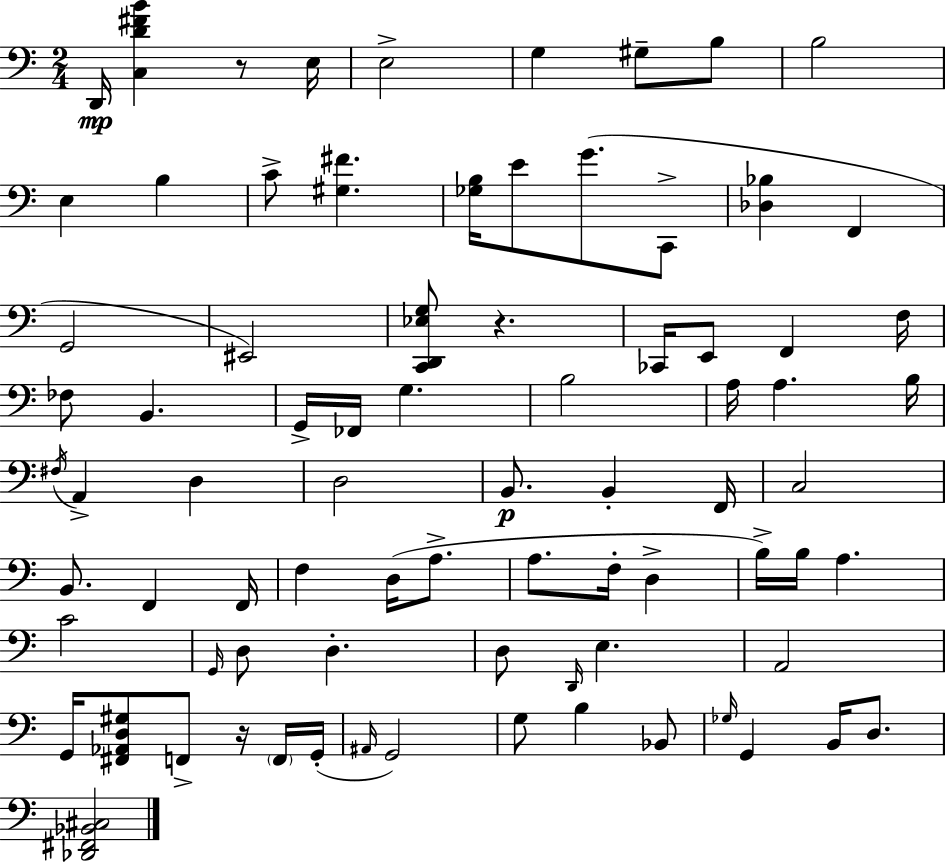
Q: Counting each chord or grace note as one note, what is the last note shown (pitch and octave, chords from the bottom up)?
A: [Db2,F#2,Bb2,C#3]